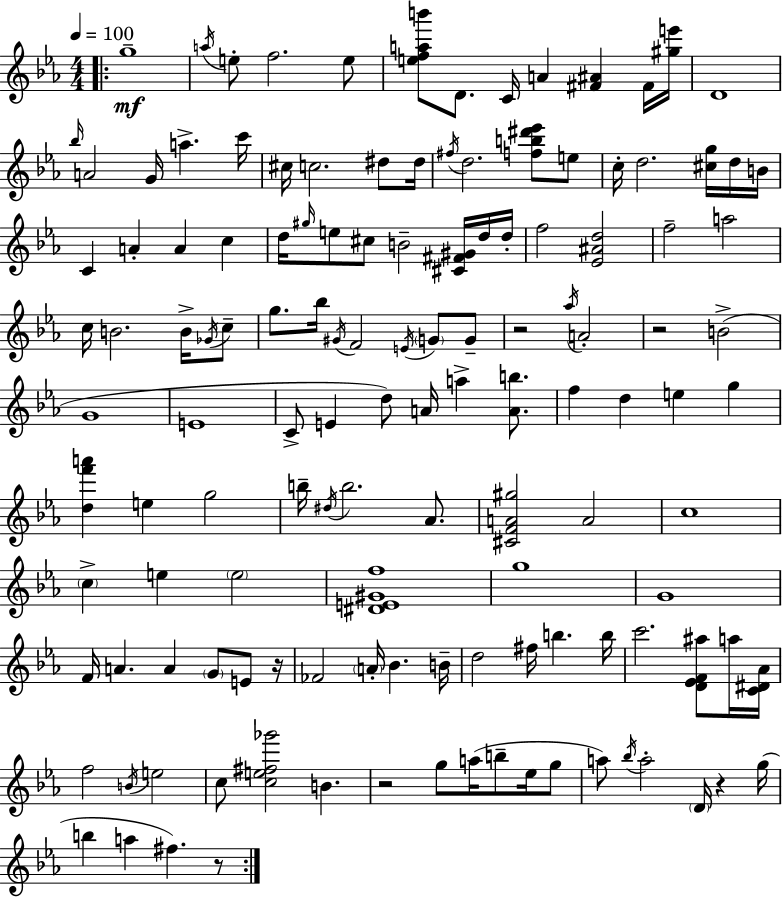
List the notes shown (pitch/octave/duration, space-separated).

G5/w {A5/s} E5/e F5/h. E5/e [E5,F5,A5,B6]/e D4/e. C4/s A4/q [F#4,A#4]/q F#4/s [G#5,E6]/s D4/w {Bb5/s} A4/h G4/s A5/q. C6/s C#5/s C5/h. D#5/e D#5/s {F#5/s} D5/h. [F5,B5,D#6,Eb6]/e E5/e C5/s D5/h. [C#5,G5]/s D5/s B4/s C4/q A4/q A4/q C5/q D5/s {G#5/s} E5/e C#5/e B4/h [C#4,F#4,G#4]/s D5/s D5/s F5/h [Eb4,A#4,D5]/h F5/h A5/h C5/s B4/h. B4/s {Gb4/s} C5/e G5/e. Bb5/s {G#4/s} F4/h {E4/s} G4/e G4/e R/h {Ab5/s} A4/h R/h B4/h G4/w E4/w C4/e E4/q D5/e A4/s A5/q [A4,B5]/e. F5/q D5/q E5/q G5/q [D5,F6,A6]/q E5/q G5/h B5/s {D#5/s} B5/h. Ab4/e. [C#4,F4,A4,G#5]/h A4/h C5/w C5/q E5/q E5/h [D#4,E4,G#4,F5]/w G5/w G4/w F4/s A4/q. A4/q G4/e E4/e R/s Fb4/h A4/s Bb4/q. B4/s D5/h F#5/s B5/q. B5/s C6/h. [D4,Eb4,F4,A#5]/e A5/s [C4,D#4,Ab4]/s F5/h {B4/s} E5/h C5/e [C5,E5,F#5,Gb6]/h B4/q. R/h G5/e A5/s B5/e Eb5/s G5/e A5/e {Bb5/s} A5/h D4/s R/q G5/s B5/q A5/q F#5/q. R/e